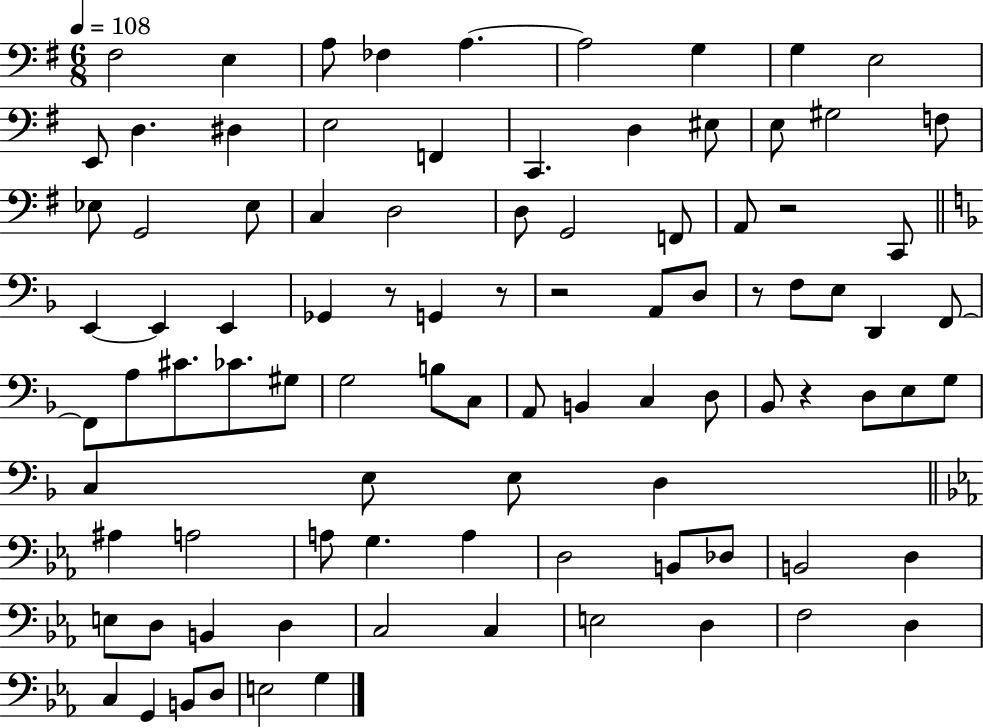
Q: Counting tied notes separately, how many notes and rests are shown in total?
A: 93